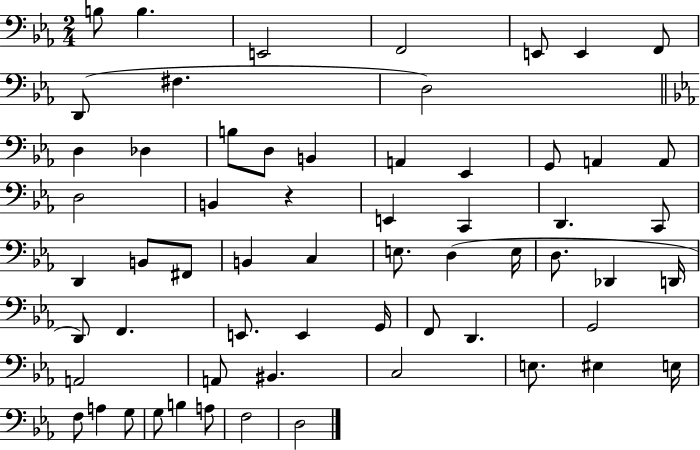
{
  \clef bass
  \numericTimeSignature
  \time 2/4
  \key ees \major
  b8 b4. | e,2 | f,2 | e,8 e,4 f,8 | \break d,8( fis4. | d2) | \bar "||" \break \key ees \major d4 des4 | b8 d8 b,4 | a,4 ees,4 | g,8 a,4 a,8 | \break d2 | b,4 r4 | e,4 c,4 | d,4. c,8 | \break d,4 b,8 fis,8 | b,4 c4 | e8. d4( e16 | d8. des,4 d,16 | \break d,8) f,4. | e,8. e,4 g,16 | f,8 d,4. | g,2 | \break a,2 | a,8 bis,4. | c2 | e8. eis4 e16 | \break f8 a4 g8 | g8 b4 a8 | f2 | d2 | \break \bar "|."
}